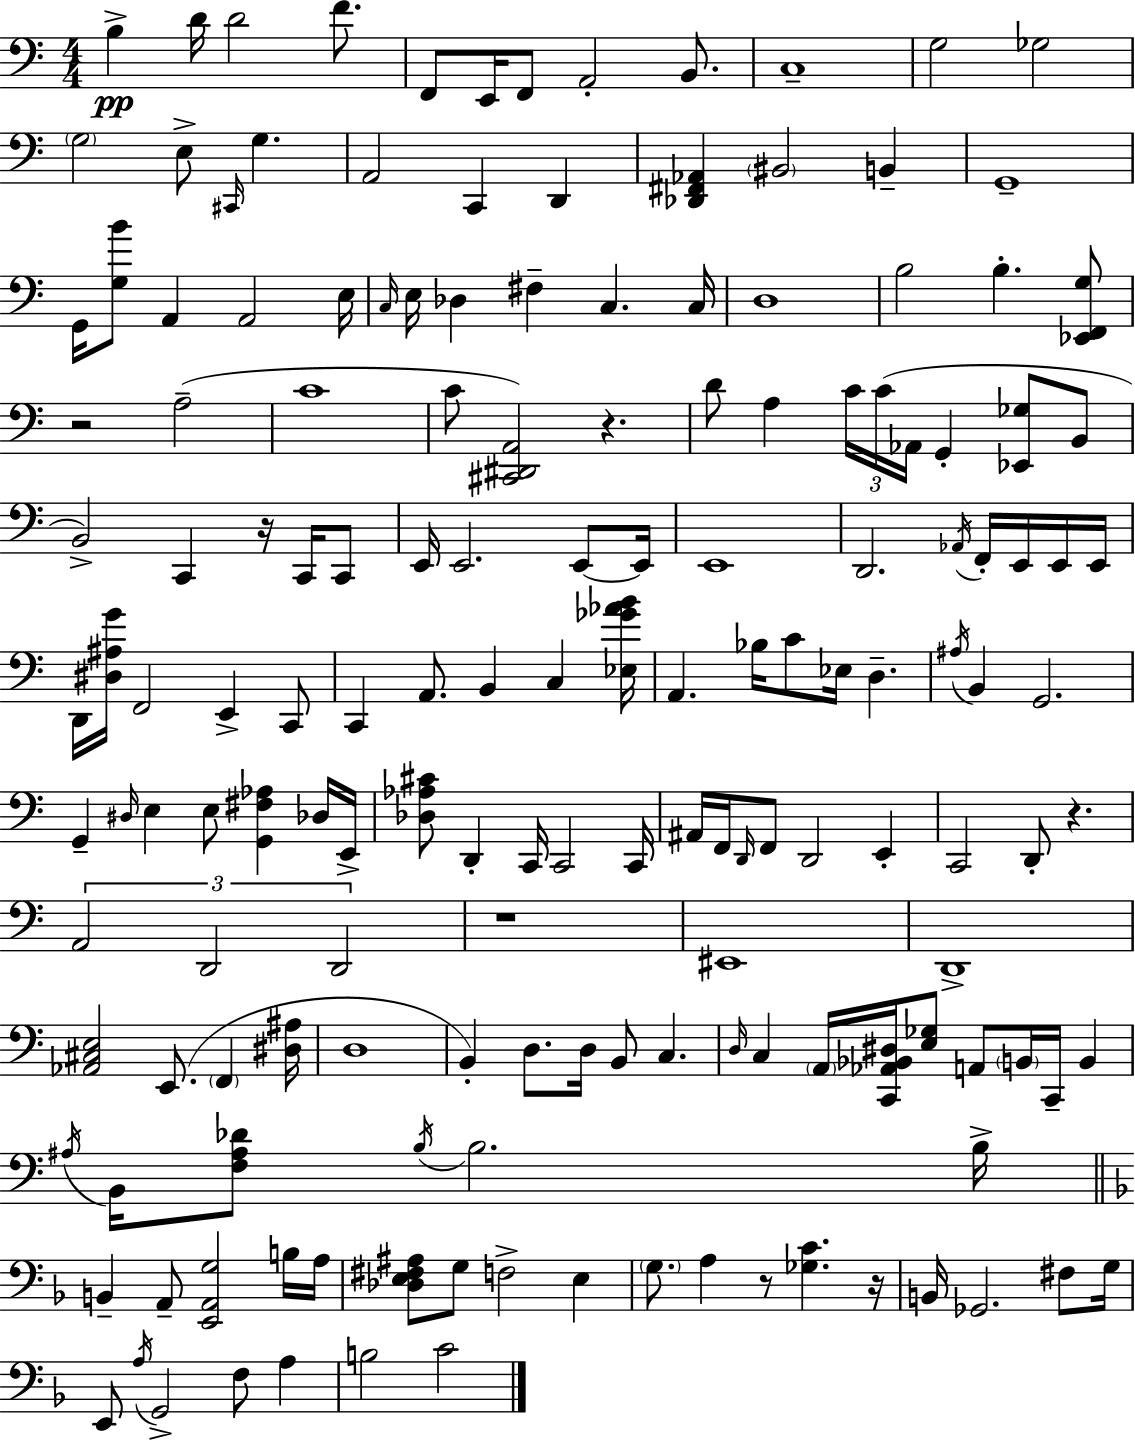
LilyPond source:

{
  \clef bass
  \numericTimeSignature
  \time 4/4
  \key c \major
  b4->\pp d'16 d'2 f'8. | f,8 e,16 f,8 a,2-. b,8. | c1-- | g2 ges2 | \break \parenthesize g2 e8-> \grace { cis,16 } g4. | a,2 c,4 d,4 | <des, fis, aes,>4 \parenthesize bis,2 b,4-- | g,1-- | \break g,16 <g b'>8 a,4 a,2 e16 | \grace { c16 } e16 des4 fis4-- c4. c16 | d1 | b2 b4.-. <ees, f, g>8 | \break r2 a2--( | c'1 | c'8 <cis, dis, a,>2) r4. | d'8 a4 \tuplet 3/2 { c'16 c'16( aes,16 } g,4-. <ees, ges>8 b,8 | \break b,2->) c,4 r16 c,16 c,8 | e,16 e,2. e,8~ e,16 | e,1 | d,2. \acciaccatura { aes,16 } f,16-. e,16 e,16 e,16 | \break d,16 <dis ais g'>16 f,2 e,4-> c,8 | c,4 a,8. b,4 c4 <ees ges' aes' b'>16 | a,4. bes16 c'8 ees16 d4.-- | \acciaccatura { ais16 } b,4 g,2. | \break g,4-- \grace { dis16 } e4 e8 <g, fis aes>4 des16 e,16-> | <des aes cis'>8 d,4-. c,16 c,2 c,16 | ais,16 f,16 \grace { d,16 } f,8 d,2 e,4-. | c,2 d,8-. r4. | \break \tuplet 3/2 { a,2 d,2 d,2 } | r1 | eis,1 | d,1-> | \break <aes, cis e>2 e,8.( \parenthesize f,4 <dis ais>16 | d1 | b,4-.) d8. d16 b,8 c4. | \grace { d16 } c4 \parenthesize a,16 <c, aes, bes, dis>16 <e ges>8 a,8 \parenthesize b,16 c,16-- b,4 | \break \acciaccatura { ais16 } b,16 <f ais des'>8 \acciaccatura { b16 } b2. b16-> | \bar "||" \break \key f \major b,4-- a,8-- <e, a, g>2 b16 a16 | <des e fis ais>8 g8 f2-> e4 | \parenthesize g8. a4 r8 <ges c'>4. r16 | b,16 ges,2. fis8 g16 | \break e,8 \acciaccatura { a16 } g,2-> f8 a4 | b2 c'2 | \bar "|."
}